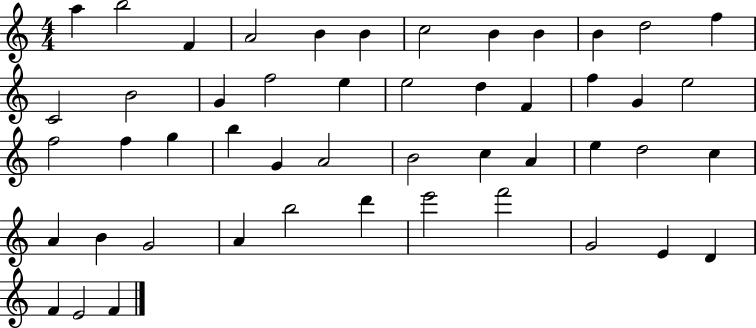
X:1
T:
M:4/4
L:1/8
K:C
a2 b4 F2 | A4 B2 B2 | c4 B2 B2 | B2 d4 f2 |
C4 B4 | G2 f4 e2 | e4 d2 F2 | f2 G2 e4 |
f4 f2 g2 | b2 G2 A4 | B4 c2 A2 | e2 d4 c2 |
A2 B2 G4 | A2 b4 d'2 | e'4 f'4 | G4 E2 D2 |
F2 E4 F2 |]